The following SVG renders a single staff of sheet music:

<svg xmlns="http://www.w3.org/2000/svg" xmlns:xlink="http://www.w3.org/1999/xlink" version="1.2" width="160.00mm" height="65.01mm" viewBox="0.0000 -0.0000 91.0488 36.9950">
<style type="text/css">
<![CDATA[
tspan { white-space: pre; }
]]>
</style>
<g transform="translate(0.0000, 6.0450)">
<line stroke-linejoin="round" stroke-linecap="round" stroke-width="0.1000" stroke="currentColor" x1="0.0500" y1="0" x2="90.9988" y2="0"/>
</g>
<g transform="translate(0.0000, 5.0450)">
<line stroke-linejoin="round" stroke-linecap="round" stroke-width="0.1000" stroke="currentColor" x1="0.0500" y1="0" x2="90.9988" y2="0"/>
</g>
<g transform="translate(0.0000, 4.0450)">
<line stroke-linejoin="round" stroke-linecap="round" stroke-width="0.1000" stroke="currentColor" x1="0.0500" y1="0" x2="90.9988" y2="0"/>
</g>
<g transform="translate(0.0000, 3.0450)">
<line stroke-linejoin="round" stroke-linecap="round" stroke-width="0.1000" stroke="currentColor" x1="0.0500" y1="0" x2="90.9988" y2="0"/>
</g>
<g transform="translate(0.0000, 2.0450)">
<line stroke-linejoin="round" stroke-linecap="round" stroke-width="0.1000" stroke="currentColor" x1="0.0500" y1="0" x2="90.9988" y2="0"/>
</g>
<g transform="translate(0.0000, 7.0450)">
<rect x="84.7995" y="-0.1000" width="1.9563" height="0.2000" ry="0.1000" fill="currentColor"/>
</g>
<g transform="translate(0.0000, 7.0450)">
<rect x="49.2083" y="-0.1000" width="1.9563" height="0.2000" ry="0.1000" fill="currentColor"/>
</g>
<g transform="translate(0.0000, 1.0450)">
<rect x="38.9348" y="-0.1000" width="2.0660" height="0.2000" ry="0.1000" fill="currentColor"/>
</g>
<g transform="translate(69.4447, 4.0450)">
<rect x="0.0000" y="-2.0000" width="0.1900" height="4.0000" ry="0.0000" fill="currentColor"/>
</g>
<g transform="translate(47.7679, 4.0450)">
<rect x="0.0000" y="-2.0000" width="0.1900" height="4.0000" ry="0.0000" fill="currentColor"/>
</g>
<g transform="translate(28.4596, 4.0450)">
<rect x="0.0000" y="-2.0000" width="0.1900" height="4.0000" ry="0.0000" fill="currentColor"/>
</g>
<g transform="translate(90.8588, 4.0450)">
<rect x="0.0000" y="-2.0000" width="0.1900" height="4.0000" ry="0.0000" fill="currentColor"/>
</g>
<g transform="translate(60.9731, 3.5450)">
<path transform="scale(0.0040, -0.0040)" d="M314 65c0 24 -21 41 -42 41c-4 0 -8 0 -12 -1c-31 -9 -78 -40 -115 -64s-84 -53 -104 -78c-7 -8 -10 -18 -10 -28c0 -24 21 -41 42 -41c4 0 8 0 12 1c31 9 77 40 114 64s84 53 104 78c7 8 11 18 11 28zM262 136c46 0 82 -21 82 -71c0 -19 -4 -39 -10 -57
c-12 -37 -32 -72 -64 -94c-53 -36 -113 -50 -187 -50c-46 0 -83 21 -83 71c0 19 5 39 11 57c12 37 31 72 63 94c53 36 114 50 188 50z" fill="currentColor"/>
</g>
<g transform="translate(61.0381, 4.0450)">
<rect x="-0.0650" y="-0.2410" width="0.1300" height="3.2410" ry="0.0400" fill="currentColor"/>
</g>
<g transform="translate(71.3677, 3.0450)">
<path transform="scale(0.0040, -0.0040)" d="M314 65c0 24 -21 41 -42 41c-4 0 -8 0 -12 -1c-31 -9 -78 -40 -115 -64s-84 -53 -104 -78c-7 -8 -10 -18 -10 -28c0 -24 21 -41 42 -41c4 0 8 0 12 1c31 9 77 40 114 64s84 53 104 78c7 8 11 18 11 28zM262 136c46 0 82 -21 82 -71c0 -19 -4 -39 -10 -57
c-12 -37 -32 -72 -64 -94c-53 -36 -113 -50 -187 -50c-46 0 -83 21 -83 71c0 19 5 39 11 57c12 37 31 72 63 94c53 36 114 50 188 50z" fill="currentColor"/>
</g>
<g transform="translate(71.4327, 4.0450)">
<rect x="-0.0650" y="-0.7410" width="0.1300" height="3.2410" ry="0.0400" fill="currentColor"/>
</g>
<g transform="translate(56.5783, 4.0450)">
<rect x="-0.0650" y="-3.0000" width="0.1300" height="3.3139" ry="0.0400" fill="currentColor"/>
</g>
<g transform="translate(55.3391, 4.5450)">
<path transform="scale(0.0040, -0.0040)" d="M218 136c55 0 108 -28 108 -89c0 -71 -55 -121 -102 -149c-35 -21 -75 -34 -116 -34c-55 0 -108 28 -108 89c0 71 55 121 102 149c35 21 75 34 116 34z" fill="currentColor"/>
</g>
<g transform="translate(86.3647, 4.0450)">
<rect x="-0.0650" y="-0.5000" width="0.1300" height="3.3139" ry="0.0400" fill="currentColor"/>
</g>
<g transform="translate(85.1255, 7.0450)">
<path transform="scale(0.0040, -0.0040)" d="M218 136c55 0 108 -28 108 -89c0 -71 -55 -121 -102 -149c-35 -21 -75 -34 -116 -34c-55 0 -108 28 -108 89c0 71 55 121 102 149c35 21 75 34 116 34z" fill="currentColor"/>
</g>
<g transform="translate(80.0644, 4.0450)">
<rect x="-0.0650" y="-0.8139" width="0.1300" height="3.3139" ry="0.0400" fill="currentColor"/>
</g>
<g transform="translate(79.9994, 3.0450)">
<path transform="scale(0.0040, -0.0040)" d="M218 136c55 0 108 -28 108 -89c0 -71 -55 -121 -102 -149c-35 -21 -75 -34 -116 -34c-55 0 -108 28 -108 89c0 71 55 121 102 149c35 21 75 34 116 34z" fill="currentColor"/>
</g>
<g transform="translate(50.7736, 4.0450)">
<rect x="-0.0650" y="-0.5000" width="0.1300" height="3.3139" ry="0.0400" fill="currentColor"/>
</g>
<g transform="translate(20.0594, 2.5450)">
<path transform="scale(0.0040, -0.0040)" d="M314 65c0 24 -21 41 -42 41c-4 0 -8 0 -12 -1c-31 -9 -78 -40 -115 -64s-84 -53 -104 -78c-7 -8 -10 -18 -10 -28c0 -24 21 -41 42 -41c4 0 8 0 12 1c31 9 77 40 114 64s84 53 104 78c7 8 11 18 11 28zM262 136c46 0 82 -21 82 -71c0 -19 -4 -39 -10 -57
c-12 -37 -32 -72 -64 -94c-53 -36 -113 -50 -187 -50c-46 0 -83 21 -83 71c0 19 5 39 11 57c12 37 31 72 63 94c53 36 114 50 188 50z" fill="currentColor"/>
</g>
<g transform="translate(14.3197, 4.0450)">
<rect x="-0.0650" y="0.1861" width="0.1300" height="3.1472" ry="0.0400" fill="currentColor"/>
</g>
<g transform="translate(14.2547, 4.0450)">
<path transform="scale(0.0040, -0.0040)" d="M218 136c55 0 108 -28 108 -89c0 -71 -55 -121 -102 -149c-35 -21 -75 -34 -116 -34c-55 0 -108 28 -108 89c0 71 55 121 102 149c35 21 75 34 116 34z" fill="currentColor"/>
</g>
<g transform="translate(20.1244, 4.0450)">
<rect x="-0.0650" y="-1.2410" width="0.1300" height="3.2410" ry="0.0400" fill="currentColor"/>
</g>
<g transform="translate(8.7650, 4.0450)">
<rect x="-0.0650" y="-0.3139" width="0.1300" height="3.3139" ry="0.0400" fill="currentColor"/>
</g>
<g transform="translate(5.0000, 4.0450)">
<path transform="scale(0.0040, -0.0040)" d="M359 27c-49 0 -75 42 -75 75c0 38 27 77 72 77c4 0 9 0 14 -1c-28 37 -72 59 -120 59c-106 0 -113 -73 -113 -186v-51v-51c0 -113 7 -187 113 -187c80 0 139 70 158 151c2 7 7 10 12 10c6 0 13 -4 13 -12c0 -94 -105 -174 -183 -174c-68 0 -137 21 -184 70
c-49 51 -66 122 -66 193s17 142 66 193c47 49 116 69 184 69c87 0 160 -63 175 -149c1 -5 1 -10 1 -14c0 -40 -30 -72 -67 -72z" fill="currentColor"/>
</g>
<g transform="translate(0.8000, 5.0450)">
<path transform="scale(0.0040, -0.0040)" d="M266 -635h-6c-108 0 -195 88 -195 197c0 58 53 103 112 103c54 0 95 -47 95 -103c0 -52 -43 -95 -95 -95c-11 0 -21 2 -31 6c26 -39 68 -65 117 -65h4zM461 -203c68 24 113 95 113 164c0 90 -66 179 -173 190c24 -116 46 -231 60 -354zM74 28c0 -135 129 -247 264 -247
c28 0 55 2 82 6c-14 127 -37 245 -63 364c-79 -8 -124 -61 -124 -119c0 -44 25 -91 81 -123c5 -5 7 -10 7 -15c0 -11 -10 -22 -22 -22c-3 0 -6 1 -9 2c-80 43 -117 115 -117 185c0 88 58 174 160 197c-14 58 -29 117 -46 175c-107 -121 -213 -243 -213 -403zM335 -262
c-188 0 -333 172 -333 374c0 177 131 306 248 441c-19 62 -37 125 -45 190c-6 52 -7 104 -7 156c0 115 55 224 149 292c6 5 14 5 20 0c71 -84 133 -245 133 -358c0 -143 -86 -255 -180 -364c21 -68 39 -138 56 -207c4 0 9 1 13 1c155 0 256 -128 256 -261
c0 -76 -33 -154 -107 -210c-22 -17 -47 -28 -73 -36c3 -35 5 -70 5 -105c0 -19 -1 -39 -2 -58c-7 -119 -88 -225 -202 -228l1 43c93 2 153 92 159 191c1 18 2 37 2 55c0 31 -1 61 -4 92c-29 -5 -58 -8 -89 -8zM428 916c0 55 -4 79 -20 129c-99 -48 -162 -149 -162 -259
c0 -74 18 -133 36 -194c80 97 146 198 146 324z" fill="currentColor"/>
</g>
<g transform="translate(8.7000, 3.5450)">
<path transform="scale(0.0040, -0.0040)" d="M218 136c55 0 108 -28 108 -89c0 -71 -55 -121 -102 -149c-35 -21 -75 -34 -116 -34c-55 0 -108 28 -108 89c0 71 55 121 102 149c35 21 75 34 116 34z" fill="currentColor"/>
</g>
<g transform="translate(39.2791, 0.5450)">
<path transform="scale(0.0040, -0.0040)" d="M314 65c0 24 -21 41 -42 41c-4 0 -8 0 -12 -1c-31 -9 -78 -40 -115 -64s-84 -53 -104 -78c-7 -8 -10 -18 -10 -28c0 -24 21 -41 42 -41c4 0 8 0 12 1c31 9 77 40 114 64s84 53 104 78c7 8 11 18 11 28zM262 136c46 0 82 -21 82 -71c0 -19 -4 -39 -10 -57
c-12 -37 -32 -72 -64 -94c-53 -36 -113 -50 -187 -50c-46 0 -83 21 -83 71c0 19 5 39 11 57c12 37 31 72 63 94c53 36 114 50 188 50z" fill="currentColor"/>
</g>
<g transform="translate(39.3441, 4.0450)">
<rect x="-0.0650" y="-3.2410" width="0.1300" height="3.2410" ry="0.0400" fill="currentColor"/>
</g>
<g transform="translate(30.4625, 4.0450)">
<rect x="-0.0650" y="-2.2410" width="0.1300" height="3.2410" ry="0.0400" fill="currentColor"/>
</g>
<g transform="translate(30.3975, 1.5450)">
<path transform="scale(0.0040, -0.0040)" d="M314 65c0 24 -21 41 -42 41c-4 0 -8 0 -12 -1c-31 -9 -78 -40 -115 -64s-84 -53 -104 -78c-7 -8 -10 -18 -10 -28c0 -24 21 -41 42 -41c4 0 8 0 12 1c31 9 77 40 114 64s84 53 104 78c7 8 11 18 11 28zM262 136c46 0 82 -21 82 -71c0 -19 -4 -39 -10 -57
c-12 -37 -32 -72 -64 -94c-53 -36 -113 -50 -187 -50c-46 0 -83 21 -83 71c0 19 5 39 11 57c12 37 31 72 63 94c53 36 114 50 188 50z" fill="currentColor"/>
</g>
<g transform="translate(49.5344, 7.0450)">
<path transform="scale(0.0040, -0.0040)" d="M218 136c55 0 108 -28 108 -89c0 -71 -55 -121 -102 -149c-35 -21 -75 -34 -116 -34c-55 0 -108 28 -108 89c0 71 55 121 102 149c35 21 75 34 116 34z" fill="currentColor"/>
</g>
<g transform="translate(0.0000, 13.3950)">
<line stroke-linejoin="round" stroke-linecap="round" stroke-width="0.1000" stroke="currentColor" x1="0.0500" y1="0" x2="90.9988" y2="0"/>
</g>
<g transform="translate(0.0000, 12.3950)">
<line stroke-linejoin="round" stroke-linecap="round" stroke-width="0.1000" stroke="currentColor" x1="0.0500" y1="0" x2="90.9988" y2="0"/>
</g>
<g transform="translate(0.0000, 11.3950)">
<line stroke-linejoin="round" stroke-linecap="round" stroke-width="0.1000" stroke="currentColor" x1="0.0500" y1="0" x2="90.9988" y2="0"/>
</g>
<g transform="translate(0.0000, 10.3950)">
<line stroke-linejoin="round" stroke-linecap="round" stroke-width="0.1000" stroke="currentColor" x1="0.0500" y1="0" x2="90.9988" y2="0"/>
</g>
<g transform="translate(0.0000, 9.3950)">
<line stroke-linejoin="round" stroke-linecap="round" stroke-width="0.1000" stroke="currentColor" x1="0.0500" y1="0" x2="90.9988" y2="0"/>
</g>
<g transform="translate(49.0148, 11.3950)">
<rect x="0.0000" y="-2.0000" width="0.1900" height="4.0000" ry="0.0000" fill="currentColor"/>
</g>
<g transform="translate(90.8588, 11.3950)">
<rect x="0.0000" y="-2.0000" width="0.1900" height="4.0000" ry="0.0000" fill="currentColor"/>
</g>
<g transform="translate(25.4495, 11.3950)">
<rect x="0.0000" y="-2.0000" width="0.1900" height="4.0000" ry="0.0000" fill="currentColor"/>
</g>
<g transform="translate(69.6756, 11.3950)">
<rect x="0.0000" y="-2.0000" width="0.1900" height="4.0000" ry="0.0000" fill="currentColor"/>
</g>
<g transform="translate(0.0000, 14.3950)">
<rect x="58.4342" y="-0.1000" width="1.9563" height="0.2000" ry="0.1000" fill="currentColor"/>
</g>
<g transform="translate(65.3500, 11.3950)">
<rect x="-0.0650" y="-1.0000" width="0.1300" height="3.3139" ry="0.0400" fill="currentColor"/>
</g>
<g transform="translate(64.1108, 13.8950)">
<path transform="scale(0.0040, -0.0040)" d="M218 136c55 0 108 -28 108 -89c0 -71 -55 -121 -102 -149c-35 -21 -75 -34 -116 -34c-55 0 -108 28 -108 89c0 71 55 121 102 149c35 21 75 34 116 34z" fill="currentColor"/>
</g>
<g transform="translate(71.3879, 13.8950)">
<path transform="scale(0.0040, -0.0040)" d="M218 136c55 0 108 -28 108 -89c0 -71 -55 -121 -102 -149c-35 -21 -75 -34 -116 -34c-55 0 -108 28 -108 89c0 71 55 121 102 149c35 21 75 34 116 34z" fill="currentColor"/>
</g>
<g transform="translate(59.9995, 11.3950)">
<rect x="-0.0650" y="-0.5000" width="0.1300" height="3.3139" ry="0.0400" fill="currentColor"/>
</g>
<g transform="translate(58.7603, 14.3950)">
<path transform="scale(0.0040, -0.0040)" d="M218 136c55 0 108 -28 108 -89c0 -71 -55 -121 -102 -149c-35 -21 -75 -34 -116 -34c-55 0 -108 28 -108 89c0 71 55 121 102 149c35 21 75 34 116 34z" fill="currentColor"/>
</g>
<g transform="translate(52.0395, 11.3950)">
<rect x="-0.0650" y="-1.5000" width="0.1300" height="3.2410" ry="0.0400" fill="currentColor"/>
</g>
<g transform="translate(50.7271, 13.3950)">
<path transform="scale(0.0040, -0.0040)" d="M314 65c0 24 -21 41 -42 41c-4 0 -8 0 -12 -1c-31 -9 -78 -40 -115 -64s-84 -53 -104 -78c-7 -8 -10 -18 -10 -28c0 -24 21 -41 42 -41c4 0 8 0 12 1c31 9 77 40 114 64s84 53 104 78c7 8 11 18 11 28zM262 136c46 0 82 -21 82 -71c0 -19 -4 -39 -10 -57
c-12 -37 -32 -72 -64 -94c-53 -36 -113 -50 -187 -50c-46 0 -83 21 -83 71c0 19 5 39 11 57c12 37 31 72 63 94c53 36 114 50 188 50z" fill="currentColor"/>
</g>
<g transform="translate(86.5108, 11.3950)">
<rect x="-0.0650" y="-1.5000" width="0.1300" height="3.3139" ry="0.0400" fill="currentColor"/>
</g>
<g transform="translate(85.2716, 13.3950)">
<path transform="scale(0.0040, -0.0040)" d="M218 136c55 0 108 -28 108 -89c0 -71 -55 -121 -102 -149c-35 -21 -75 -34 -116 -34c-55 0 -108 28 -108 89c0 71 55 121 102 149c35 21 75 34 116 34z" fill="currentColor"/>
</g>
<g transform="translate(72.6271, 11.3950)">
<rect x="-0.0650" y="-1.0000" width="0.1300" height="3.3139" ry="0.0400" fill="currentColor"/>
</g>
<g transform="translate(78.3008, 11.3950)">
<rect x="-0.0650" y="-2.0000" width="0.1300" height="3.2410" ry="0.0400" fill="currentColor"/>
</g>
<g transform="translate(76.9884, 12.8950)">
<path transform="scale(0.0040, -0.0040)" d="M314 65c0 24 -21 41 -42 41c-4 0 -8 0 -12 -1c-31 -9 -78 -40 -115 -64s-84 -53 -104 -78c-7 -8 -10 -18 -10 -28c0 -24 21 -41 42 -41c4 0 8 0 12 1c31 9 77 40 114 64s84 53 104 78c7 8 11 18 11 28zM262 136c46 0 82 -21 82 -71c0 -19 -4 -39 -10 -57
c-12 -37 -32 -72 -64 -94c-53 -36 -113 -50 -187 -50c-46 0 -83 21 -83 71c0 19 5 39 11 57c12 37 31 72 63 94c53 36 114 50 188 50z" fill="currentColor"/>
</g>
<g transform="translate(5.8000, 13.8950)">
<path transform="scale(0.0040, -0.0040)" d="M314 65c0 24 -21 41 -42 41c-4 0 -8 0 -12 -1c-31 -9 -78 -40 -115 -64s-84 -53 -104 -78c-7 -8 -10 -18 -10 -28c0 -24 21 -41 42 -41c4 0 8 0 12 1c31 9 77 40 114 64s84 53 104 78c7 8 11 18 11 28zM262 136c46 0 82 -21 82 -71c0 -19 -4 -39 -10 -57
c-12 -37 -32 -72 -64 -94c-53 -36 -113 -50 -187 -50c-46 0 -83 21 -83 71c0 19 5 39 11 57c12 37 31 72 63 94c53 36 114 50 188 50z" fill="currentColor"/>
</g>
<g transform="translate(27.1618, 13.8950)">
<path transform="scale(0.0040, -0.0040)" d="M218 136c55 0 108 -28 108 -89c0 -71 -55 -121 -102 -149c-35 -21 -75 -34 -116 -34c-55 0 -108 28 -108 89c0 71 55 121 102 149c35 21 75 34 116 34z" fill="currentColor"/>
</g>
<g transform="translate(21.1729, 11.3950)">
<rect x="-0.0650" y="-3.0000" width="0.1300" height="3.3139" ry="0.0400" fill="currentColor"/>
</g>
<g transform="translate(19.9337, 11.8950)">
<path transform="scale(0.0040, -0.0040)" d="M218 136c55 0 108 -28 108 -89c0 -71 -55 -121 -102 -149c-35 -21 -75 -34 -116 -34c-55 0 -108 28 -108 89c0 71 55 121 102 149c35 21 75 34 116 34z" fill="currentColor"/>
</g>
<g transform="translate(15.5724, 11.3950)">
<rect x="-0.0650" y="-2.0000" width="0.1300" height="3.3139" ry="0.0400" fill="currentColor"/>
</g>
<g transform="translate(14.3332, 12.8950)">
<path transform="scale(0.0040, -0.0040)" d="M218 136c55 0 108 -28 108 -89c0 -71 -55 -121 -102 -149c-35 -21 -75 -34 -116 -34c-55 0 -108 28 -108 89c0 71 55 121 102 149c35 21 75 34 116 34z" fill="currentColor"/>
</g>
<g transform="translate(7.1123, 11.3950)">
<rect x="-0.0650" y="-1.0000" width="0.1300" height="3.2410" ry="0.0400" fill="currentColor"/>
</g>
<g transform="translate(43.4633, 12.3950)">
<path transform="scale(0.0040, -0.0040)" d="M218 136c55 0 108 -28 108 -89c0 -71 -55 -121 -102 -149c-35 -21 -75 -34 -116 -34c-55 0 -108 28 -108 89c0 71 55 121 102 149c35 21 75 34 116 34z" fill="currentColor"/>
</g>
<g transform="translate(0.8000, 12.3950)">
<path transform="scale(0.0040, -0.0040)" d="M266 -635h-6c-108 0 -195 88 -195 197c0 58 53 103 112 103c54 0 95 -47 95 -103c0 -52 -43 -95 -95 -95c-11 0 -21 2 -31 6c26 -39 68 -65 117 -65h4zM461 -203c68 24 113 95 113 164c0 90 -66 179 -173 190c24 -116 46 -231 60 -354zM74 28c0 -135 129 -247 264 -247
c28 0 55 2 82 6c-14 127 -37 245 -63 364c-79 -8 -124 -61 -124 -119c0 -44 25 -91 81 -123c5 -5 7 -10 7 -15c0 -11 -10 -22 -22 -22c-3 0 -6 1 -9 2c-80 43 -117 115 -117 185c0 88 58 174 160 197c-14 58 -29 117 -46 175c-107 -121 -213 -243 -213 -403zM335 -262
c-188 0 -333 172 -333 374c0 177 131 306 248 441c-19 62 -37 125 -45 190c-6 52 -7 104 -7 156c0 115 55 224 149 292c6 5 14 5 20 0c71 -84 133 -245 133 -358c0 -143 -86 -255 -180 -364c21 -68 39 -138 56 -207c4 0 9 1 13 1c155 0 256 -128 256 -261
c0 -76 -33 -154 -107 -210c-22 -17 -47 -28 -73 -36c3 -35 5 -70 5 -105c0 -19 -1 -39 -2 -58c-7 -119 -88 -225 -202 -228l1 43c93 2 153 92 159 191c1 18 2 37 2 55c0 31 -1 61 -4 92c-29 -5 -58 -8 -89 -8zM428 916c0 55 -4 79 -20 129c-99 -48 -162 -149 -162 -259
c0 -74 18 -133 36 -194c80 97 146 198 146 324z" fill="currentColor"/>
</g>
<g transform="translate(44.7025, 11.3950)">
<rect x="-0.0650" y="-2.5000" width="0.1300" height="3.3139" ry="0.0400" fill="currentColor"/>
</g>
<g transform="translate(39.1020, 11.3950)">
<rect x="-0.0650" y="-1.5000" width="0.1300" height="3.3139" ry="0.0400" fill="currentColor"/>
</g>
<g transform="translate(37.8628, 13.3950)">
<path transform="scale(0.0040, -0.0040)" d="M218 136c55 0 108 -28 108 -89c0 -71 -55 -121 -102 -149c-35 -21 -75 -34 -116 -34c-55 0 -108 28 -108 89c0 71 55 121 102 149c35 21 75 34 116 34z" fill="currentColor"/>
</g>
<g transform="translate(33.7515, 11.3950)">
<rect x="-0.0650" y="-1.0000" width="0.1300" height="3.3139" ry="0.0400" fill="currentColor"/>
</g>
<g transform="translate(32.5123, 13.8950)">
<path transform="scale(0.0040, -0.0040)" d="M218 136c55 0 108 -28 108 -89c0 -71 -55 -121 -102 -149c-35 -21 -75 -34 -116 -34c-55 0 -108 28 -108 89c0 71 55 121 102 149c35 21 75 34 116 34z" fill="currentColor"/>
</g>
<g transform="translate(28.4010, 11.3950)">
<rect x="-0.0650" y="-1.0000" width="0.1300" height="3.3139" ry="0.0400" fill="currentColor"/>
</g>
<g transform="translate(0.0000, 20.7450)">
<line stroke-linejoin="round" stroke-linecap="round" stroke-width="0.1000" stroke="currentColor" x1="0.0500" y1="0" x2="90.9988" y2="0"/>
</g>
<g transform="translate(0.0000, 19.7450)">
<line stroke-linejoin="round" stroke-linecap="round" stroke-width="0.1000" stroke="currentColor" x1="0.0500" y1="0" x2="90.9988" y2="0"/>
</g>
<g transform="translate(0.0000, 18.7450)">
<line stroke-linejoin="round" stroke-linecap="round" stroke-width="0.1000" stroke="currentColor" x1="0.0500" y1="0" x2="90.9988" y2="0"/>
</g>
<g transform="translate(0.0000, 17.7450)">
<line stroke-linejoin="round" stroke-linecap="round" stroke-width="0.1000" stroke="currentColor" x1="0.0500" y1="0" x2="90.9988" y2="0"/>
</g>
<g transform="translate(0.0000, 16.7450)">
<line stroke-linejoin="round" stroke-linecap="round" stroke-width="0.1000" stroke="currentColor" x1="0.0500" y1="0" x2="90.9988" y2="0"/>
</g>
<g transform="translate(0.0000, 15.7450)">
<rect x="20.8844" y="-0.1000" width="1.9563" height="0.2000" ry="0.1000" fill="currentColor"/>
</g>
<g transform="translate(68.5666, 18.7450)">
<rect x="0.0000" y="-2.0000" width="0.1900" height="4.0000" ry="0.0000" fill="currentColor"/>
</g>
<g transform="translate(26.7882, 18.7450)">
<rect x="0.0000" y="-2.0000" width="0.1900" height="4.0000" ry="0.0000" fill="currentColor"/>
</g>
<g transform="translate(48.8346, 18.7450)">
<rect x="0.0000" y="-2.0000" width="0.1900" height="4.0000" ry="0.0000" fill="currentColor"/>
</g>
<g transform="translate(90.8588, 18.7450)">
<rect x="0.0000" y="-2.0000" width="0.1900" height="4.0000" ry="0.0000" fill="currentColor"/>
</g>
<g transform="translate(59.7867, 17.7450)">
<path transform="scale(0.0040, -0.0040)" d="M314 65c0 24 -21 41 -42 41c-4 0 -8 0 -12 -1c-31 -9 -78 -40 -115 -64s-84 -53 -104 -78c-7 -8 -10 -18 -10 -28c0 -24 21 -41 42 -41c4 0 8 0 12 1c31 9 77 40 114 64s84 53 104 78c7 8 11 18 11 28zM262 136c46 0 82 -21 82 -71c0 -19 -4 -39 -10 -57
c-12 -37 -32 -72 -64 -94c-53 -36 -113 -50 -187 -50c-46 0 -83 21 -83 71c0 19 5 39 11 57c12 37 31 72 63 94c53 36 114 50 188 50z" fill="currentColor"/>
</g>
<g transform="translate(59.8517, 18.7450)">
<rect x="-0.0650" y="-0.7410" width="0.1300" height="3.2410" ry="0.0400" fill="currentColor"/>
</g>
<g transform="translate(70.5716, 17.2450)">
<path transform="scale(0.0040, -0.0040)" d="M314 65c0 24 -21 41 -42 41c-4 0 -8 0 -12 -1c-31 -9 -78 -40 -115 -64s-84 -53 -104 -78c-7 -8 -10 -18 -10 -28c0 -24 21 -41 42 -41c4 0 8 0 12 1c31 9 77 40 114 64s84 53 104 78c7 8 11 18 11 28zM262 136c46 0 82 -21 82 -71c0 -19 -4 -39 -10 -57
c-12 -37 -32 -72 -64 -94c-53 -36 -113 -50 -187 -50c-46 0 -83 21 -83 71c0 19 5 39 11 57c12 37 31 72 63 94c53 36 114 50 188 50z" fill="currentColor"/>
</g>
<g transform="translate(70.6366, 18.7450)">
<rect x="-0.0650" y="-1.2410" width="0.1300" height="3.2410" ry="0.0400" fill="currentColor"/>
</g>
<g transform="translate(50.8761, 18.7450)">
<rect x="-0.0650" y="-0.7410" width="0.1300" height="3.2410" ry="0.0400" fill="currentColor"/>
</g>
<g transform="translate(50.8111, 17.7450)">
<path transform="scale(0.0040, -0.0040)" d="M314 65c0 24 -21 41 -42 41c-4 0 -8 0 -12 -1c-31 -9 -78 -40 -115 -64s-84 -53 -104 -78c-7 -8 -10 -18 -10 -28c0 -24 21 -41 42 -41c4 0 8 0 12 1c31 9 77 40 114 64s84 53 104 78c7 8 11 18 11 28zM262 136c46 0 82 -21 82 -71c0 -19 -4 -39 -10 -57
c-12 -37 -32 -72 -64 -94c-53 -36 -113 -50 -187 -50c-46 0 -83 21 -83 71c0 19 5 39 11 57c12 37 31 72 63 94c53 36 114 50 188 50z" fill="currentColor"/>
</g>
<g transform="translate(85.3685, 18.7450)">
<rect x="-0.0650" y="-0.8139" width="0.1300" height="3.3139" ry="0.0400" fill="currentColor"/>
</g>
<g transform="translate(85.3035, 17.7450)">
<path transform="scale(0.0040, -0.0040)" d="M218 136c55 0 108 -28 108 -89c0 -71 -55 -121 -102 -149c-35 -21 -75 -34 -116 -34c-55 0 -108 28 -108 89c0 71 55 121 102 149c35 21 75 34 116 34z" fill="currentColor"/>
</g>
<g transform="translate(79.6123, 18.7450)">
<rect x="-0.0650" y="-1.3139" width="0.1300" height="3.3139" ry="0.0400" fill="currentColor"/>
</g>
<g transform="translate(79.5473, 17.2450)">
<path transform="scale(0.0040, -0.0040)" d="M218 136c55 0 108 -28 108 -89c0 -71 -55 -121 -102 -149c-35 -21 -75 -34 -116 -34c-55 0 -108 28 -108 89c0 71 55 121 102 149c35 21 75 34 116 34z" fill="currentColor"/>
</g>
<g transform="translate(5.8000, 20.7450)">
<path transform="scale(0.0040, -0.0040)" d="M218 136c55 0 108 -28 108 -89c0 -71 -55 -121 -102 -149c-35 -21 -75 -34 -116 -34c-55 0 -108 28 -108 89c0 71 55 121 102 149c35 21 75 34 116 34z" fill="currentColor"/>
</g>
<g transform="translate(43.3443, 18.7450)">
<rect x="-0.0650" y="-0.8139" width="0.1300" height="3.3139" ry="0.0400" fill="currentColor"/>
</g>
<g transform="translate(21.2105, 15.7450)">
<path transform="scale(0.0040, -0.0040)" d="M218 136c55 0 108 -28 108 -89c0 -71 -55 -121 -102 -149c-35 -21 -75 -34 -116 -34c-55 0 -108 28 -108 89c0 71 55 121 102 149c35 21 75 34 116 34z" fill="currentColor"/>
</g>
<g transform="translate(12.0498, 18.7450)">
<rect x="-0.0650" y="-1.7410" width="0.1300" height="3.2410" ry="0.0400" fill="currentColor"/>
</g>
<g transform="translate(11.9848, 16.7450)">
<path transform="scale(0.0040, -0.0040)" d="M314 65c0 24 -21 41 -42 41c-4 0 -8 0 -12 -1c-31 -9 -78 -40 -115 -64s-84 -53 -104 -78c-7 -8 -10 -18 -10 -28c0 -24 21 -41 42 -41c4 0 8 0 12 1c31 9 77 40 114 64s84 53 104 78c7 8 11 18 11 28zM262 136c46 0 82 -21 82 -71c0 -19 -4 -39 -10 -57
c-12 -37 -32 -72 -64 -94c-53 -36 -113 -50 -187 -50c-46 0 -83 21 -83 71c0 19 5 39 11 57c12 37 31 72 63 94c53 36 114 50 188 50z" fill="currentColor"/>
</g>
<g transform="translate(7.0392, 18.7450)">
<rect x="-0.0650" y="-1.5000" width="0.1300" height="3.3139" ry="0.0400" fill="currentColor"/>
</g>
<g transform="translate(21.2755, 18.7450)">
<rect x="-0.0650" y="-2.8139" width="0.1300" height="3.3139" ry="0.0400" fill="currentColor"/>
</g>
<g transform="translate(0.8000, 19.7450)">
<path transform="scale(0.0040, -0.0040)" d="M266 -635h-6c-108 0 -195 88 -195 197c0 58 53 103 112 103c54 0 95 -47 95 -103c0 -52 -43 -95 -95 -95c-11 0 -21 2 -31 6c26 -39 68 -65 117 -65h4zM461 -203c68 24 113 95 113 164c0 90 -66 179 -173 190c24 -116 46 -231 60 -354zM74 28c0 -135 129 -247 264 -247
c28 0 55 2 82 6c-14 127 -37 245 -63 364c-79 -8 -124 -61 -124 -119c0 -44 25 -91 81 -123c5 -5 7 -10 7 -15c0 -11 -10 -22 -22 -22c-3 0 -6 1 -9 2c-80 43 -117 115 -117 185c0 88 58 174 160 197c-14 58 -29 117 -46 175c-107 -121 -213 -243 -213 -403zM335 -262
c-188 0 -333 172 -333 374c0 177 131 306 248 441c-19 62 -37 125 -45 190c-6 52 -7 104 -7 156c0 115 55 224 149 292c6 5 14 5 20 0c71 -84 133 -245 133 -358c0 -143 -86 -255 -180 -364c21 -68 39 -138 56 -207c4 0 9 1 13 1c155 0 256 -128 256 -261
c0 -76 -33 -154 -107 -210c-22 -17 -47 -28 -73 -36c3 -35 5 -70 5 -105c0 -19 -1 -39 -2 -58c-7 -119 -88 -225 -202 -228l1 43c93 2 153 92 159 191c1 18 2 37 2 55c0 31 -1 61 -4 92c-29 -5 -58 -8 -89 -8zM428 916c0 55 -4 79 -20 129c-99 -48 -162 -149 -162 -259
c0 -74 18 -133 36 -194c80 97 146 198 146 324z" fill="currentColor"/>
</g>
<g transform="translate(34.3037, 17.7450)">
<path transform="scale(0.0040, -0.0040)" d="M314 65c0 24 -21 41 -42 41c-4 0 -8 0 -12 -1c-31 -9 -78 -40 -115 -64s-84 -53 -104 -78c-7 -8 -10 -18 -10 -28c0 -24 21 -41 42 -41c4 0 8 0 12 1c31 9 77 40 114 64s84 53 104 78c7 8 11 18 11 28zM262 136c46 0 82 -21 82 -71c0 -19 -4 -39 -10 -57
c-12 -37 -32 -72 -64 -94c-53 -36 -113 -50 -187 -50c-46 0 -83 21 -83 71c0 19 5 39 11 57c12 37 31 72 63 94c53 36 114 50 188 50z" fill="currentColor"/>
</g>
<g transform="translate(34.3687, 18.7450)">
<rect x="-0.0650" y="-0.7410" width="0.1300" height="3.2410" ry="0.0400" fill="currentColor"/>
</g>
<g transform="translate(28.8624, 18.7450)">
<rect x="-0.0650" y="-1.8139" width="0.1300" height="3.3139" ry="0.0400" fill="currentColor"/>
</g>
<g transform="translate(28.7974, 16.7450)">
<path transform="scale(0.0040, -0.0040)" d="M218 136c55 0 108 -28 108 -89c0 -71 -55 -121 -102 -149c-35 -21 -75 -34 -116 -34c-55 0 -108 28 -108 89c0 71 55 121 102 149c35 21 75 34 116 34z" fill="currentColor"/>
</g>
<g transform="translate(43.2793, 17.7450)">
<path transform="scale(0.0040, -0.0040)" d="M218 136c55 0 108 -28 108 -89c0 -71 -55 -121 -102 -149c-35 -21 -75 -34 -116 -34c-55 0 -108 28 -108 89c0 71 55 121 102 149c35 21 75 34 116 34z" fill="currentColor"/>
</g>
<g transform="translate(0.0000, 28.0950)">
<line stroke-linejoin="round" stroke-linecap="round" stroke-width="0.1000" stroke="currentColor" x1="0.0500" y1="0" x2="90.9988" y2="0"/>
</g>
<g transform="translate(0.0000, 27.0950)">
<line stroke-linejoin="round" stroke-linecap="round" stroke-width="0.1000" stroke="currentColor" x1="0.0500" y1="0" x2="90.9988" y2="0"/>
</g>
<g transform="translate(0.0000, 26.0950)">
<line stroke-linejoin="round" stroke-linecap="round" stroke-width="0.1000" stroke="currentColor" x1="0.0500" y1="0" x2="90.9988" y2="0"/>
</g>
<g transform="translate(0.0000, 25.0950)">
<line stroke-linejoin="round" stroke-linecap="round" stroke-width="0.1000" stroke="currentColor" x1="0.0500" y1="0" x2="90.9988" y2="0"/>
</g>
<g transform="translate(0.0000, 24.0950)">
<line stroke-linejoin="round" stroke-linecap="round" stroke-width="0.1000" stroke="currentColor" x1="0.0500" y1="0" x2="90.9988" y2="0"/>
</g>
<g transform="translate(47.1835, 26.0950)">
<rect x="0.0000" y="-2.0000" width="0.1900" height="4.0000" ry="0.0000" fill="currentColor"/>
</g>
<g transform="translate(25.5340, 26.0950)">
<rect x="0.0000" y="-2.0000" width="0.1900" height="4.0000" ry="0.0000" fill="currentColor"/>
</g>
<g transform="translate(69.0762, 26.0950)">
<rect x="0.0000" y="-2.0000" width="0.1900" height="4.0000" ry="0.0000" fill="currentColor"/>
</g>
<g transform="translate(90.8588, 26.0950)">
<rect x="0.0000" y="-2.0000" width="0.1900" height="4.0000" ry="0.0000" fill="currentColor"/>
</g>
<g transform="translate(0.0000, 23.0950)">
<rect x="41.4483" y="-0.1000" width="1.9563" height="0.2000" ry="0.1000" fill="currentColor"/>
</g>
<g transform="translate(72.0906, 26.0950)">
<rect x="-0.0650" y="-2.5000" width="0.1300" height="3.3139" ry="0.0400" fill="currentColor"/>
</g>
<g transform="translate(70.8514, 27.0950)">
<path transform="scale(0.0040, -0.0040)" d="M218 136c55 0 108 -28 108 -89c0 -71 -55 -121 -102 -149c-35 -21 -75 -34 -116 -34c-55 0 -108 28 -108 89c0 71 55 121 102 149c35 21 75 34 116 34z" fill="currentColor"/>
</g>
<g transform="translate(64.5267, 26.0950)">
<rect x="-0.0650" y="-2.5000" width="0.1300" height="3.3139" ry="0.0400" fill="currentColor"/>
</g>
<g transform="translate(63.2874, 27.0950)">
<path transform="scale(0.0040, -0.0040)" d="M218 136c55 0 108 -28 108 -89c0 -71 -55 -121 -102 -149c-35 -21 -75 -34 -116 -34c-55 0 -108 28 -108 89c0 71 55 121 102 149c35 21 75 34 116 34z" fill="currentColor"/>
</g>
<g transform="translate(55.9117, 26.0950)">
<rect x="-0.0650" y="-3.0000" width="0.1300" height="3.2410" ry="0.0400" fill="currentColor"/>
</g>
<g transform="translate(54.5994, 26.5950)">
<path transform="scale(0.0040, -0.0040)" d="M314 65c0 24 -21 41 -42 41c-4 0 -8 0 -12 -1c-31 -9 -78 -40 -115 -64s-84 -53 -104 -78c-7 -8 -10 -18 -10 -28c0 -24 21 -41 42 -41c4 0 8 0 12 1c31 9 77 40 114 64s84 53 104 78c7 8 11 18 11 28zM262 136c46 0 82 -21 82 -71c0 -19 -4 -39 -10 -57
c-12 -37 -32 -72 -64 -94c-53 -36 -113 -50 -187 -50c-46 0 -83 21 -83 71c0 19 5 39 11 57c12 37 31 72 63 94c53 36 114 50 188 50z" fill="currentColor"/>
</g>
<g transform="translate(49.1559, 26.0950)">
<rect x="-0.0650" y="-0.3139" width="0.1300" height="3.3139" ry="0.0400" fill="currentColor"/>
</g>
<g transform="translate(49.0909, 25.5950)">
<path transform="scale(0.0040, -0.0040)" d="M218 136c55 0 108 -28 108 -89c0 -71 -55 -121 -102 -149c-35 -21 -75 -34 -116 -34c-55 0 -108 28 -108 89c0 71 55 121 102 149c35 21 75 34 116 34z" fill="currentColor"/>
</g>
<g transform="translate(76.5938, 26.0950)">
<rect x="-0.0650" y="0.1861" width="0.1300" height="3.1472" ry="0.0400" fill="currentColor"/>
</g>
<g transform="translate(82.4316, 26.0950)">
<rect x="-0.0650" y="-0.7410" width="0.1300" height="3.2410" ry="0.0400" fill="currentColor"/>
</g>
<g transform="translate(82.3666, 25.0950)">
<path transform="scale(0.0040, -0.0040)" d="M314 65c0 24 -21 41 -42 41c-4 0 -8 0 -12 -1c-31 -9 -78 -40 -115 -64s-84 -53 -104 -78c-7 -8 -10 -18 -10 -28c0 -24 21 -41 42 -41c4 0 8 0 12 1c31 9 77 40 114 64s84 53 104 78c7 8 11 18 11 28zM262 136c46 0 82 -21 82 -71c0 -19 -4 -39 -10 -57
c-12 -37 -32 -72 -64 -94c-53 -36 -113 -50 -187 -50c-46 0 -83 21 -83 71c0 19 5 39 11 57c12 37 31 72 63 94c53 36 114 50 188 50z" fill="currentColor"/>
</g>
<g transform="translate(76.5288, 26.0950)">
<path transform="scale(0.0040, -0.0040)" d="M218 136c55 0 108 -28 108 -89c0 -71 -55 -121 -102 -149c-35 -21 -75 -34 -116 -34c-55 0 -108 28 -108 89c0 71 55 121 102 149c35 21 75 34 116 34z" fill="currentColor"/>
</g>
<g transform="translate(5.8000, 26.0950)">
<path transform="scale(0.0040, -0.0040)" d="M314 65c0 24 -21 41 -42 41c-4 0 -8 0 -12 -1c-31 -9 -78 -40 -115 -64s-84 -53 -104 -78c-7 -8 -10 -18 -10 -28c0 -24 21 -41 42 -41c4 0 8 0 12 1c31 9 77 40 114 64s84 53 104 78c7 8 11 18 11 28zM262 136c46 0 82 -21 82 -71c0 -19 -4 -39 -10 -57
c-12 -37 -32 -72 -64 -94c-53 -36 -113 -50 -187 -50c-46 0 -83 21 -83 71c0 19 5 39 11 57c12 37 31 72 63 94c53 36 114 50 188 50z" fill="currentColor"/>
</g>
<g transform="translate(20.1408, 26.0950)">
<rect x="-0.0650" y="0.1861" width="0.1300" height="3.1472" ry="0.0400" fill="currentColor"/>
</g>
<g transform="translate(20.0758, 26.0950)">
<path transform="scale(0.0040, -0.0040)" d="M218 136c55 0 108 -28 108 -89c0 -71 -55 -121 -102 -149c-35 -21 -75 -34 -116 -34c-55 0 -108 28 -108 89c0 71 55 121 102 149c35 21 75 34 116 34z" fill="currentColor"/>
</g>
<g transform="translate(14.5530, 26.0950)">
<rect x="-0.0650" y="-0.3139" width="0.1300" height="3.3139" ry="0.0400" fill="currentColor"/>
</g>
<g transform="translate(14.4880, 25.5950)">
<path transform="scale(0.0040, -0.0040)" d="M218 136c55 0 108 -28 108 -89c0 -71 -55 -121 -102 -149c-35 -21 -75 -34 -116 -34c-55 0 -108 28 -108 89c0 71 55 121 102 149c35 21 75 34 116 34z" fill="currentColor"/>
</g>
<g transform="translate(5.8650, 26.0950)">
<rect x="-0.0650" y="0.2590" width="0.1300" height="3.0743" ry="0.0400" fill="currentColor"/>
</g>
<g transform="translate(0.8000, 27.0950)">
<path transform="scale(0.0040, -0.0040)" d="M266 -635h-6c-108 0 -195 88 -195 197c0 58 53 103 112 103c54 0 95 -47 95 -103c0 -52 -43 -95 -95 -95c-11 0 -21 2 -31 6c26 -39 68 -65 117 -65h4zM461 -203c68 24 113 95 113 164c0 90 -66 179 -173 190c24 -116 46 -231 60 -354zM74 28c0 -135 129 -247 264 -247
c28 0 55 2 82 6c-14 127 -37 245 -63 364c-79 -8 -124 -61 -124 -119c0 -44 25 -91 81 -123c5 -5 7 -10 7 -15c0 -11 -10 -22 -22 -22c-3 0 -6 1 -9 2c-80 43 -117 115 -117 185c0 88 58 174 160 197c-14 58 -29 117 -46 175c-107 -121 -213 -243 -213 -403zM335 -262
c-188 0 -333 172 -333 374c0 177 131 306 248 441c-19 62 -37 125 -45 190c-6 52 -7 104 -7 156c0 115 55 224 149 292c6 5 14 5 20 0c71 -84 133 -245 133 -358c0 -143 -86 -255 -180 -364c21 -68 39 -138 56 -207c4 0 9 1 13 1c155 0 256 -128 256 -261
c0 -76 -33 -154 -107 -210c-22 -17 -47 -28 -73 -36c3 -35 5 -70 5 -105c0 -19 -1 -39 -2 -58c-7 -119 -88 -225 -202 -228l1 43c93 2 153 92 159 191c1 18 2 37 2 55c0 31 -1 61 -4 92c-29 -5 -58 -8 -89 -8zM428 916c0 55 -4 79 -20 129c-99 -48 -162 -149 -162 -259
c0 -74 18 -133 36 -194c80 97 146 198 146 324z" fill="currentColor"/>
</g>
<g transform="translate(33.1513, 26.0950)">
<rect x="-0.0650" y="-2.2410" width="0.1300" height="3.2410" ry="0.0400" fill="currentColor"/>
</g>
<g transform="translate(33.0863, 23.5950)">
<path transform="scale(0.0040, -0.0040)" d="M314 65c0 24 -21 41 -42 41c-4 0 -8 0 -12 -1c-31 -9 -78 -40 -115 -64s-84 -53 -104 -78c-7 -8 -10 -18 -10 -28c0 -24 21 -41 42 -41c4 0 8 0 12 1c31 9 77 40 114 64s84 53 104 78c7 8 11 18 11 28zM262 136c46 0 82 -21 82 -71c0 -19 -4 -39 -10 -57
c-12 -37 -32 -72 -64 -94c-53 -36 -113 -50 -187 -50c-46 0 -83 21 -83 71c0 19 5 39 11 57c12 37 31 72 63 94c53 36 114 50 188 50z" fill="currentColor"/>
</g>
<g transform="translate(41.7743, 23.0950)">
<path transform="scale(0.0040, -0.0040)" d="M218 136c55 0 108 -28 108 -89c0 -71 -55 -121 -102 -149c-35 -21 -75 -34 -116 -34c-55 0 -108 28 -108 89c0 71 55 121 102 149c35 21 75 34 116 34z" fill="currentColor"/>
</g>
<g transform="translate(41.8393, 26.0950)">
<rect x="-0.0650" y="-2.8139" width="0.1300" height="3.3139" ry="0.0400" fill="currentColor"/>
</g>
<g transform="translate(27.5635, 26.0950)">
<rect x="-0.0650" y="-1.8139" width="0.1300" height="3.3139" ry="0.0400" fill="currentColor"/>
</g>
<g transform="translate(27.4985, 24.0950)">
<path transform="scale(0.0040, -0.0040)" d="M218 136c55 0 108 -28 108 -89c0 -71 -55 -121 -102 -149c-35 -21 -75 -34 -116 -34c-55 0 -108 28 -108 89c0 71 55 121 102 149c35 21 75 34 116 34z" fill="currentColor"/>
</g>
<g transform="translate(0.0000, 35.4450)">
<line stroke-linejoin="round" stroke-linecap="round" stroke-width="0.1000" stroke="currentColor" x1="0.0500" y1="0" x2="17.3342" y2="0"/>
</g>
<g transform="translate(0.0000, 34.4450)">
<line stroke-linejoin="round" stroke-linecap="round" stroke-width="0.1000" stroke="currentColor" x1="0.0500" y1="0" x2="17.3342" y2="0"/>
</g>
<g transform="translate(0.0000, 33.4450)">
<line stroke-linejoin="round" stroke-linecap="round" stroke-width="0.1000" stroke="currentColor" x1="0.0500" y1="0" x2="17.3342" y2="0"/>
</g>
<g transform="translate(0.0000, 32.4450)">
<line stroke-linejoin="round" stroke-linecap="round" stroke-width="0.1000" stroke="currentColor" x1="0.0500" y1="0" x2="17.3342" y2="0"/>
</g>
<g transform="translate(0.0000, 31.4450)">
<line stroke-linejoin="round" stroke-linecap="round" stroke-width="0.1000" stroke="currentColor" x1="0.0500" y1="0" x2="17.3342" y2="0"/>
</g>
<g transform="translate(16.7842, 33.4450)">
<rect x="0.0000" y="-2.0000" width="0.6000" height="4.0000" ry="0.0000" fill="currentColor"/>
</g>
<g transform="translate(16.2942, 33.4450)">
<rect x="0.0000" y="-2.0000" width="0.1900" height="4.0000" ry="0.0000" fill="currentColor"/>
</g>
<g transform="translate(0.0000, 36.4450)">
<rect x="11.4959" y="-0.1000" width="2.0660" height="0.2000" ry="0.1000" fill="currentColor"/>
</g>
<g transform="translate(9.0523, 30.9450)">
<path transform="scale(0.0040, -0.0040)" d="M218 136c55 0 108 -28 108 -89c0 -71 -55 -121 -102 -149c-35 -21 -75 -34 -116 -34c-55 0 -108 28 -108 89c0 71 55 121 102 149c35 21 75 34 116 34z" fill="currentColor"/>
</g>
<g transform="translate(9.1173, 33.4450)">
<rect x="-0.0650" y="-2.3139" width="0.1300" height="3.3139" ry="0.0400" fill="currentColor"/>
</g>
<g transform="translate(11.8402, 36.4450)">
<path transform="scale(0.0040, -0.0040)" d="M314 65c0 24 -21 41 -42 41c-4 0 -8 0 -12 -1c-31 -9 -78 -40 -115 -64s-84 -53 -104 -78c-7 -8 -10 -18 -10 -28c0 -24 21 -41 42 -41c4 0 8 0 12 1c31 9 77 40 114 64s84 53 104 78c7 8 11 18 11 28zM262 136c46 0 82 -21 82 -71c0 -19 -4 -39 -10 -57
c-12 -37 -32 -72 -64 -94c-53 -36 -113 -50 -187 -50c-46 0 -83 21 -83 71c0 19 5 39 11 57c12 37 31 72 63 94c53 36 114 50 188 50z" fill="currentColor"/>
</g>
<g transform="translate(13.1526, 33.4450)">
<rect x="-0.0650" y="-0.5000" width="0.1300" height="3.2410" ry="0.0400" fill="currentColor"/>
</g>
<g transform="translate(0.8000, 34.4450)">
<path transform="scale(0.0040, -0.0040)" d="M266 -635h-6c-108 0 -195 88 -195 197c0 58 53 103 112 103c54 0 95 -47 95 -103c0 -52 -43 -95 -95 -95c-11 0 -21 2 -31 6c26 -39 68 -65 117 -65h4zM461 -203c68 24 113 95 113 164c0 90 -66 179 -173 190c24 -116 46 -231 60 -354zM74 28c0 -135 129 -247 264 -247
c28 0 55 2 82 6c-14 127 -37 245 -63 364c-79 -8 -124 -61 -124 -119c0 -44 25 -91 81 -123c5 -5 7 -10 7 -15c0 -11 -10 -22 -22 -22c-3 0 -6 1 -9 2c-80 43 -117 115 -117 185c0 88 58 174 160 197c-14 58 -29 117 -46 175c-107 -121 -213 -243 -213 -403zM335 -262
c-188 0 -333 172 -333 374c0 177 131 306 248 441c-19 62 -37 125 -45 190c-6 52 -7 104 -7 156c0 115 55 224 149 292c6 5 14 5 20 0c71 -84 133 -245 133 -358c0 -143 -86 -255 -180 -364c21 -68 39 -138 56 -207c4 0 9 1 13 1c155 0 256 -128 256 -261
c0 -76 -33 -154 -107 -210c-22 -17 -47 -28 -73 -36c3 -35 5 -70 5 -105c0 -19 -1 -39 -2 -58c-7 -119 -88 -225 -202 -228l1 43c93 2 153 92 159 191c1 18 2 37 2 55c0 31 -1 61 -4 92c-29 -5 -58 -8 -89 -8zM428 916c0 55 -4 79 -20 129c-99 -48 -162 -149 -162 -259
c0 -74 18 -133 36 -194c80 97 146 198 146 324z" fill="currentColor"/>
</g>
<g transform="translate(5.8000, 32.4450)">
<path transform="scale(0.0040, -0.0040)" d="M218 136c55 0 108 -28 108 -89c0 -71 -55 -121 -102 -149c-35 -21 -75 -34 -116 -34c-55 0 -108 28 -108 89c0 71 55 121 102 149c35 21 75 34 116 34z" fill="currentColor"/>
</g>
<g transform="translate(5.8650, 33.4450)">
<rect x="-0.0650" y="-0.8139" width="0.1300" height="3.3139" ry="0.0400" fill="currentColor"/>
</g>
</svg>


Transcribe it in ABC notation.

X:1
T:
M:C
L:1/8
K:C
c2 B2 e4 | g4 b4 | C2 A2 c4 | d4 d2 C2 |
D4 F2 A2 | D2 D2 E2 G2 | E4 C2 D2 | D2 F4 E2 |
E2 f4 a2 | f2 d4 d2 | d4 d4 | e4 e2 d2 |
B4 c2 B2 | f2 g4 a2 | c2 A4 G2 | G2 B2 d4 |
d2 g2 C4 |]